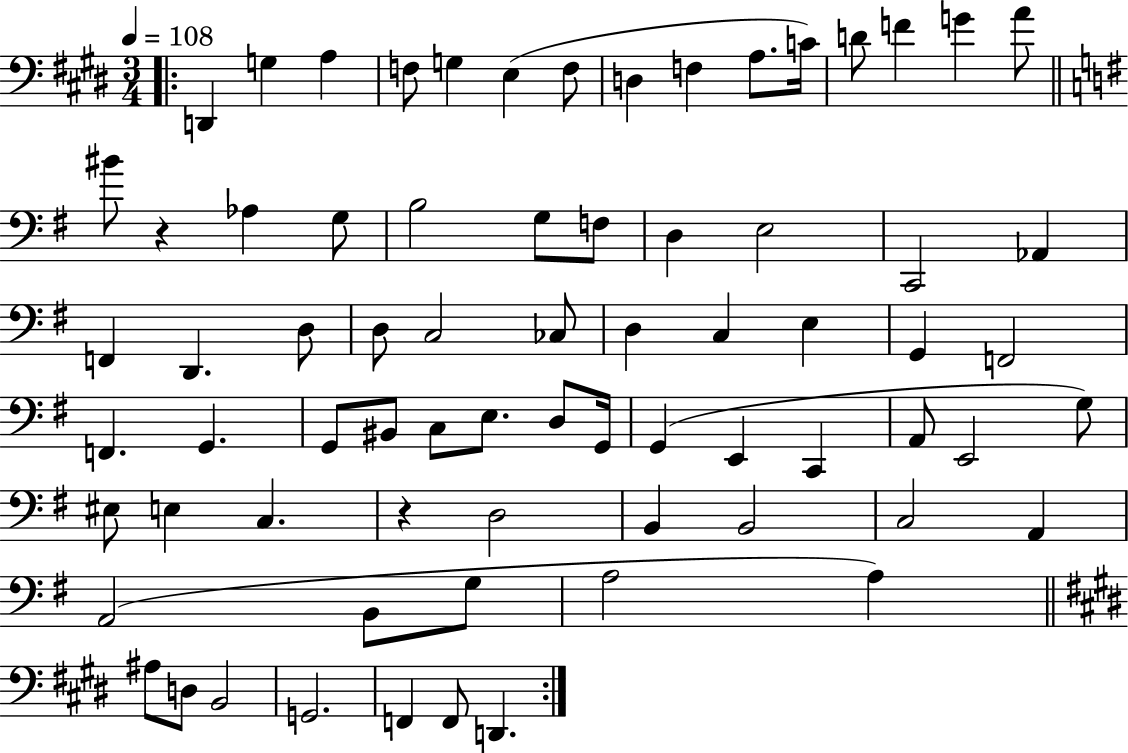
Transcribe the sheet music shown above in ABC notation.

X:1
T:
M:3/4
L:1/8
Q:1/4=108
K:E clef=bass
|: =D,,2 =G,2 A,2 | =F, =G,2 (E,2 =F, | =D,2 =F,2 A,3/2 =C/2) | =D =F2 =G2 A ||
K:G clef=bass
^B z2 _A,2 G, | B,4 G, =F, | D,2 E,4 | C,,4 _A,,2 |
=F,,2 D,,3 D, | D, C,4 _C, | D,2 C,2 E,2 | G,,2 =F,,4 |
=F,,3 G,,3 | G,, ^B,, C, E,3/2 D, G,,/2 | (G,,2 E,,2 C,,2 | A,, E,,4 G,) |
^E, =E,2 C,3 | z2 D,4 | B,,2 B,,4 | C,4 A,,2 |
(A,,4 B,, G, | A,4 A,2) ||
K:E clef=bass
^A, =D, B,,4 | =G,,6 | =F,,2 =F,, =D,,3 :|